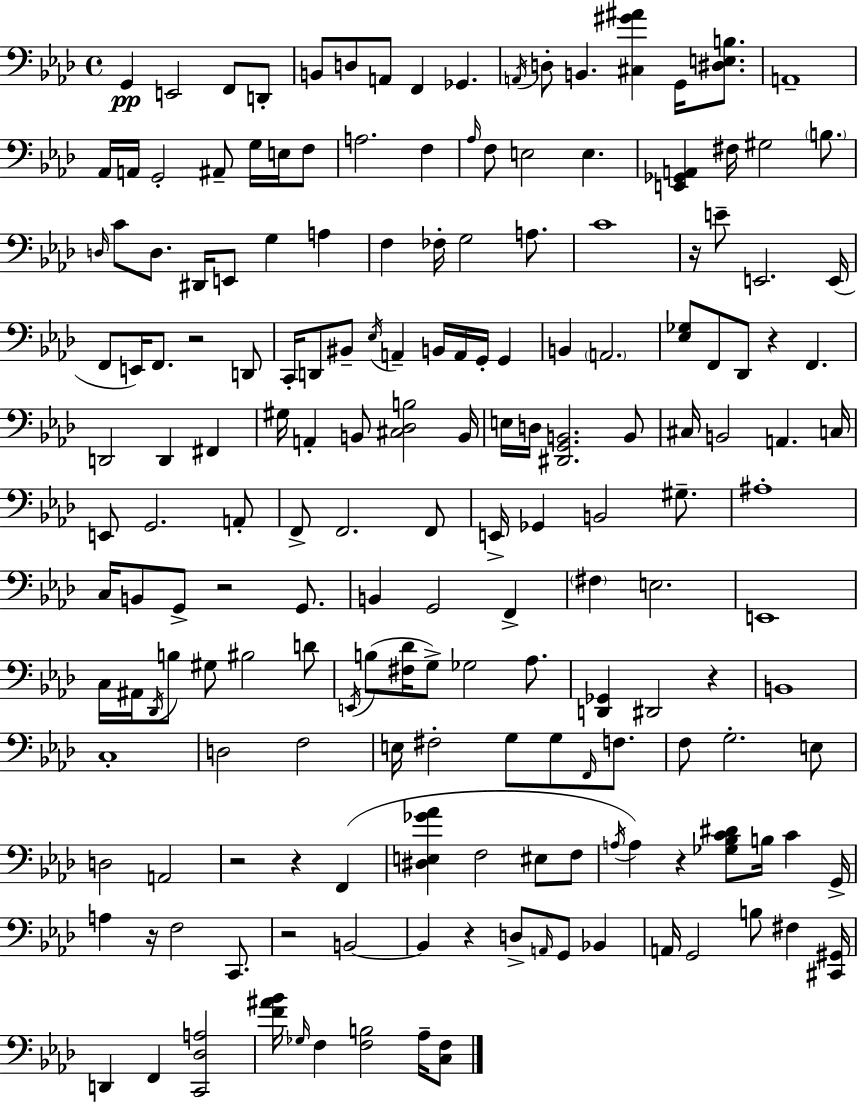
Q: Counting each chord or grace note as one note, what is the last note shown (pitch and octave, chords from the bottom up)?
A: [C3,F3]